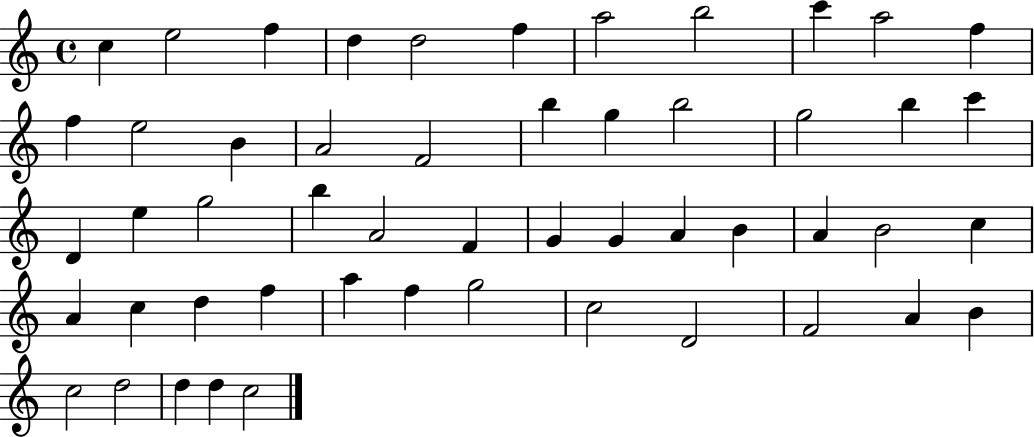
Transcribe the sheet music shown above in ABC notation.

X:1
T:
M:C
L:1/8
K:C
c2 e4 f2 | d2 d4 f2 | a4 b4 | c'2 a4 f2 |
f2 e4 B2 | A4 F4 | b2 g2 b4 | g4 b2 c'2 |
D2 e2 g4 | b2 A4 F2 | G2 G2 A2 B2 | A2 B4 c2 |
A2 c2 d2 f2 | a2 f2 g4 | c4 D4 | F4 A2 B2 |
c4 d4 | d2 d2 c4 |]